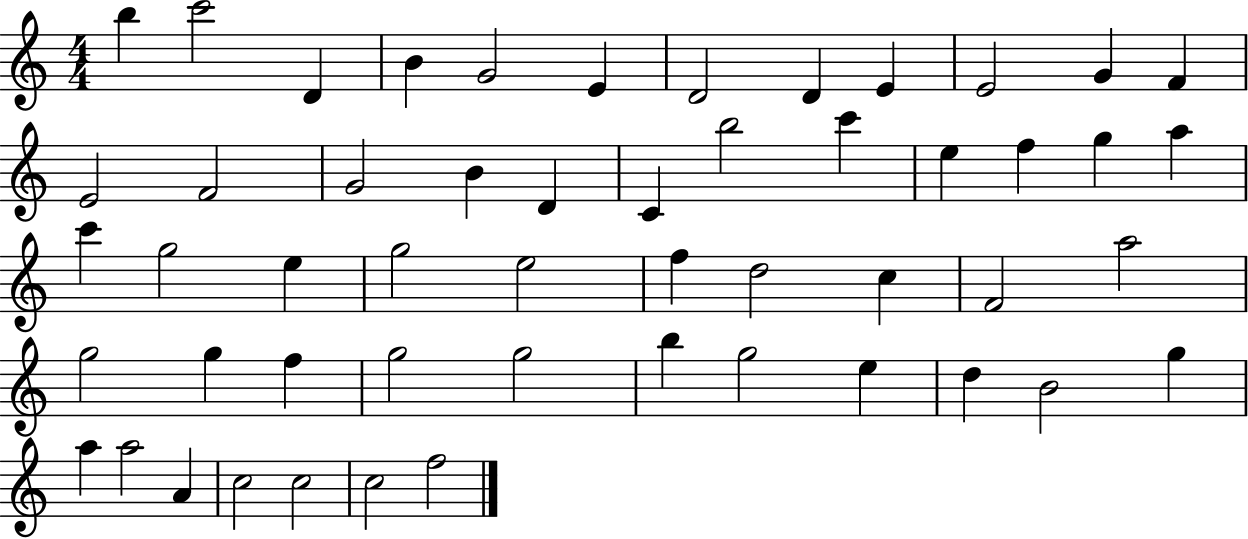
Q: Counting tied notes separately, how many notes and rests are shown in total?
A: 52